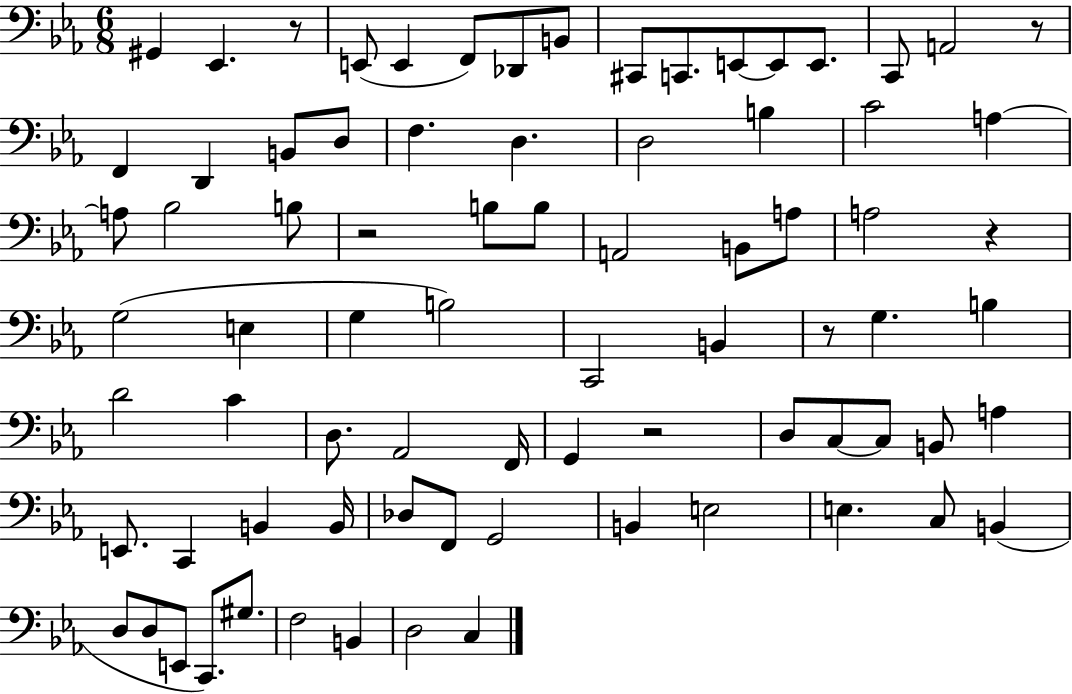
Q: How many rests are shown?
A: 6